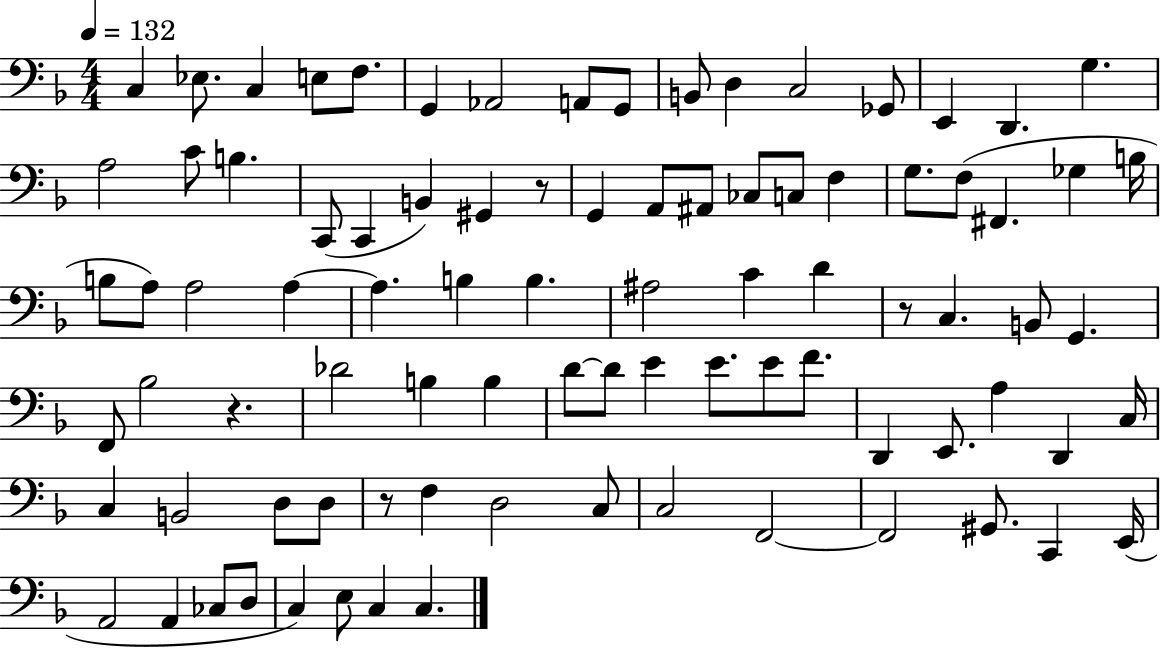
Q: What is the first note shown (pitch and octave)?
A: C3